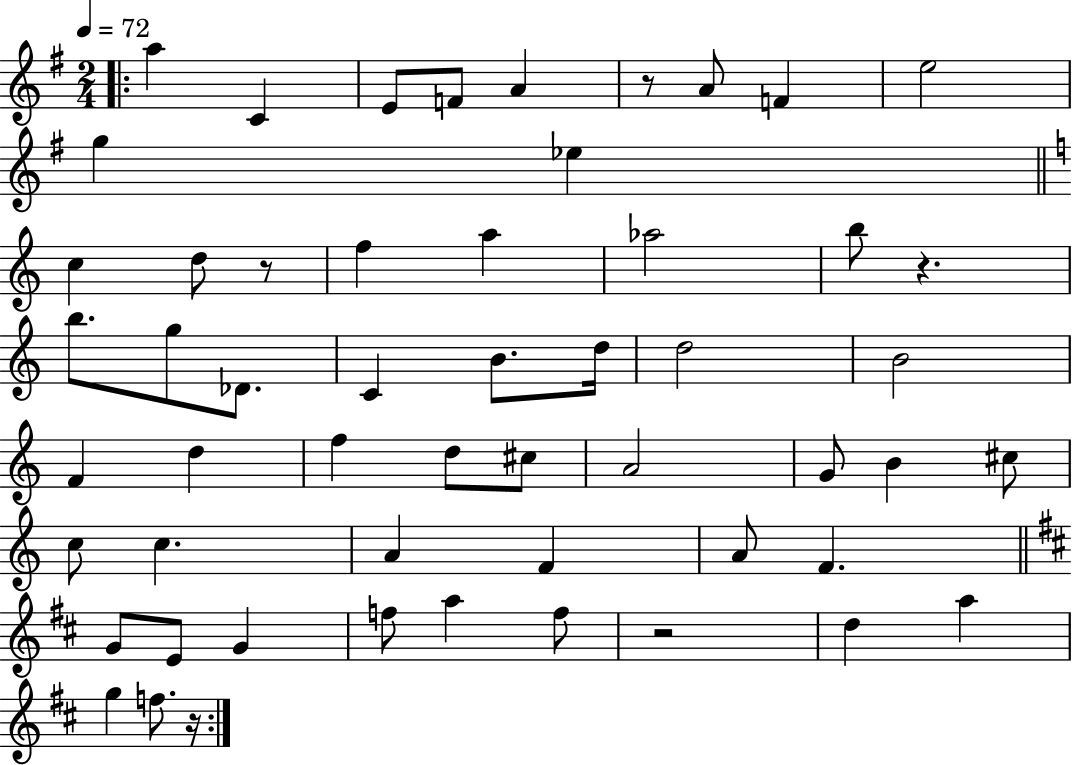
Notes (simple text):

A5/q C4/q E4/e F4/e A4/q R/e A4/e F4/q E5/h G5/q Eb5/q C5/q D5/e R/e F5/q A5/q Ab5/h B5/e R/q. B5/e. G5/e Db4/e. C4/q B4/e. D5/s D5/h B4/h F4/q D5/q F5/q D5/e C#5/e A4/h G4/e B4/q C#5/e C5/e C5/q. A4/q F4/q A4/e F4/q. G4/e E4/e G4/q F5/e A5/q F5/e R/h D5/q A5/q G5/q F5/e. R/s